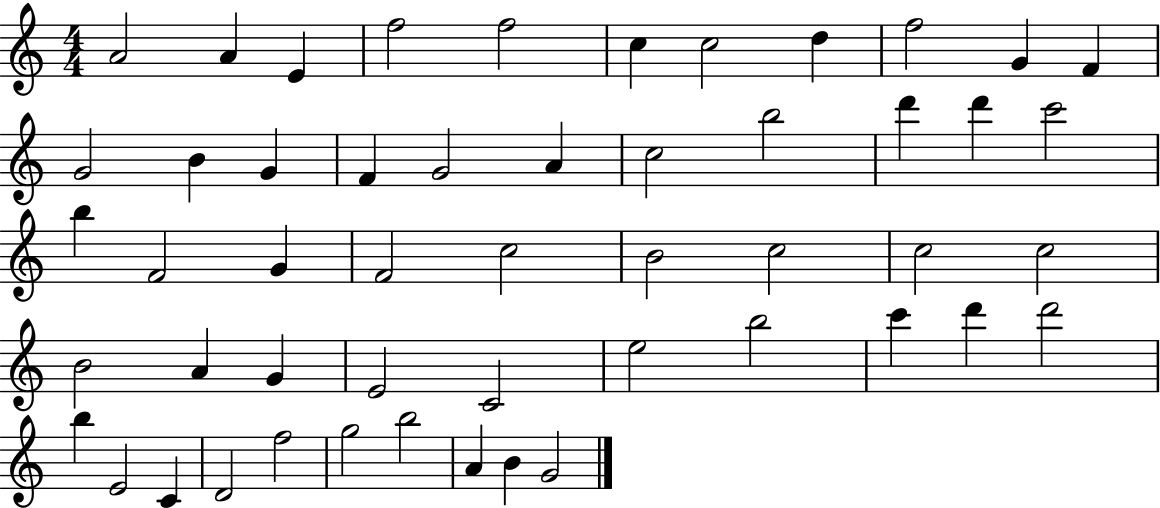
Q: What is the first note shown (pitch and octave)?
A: A4